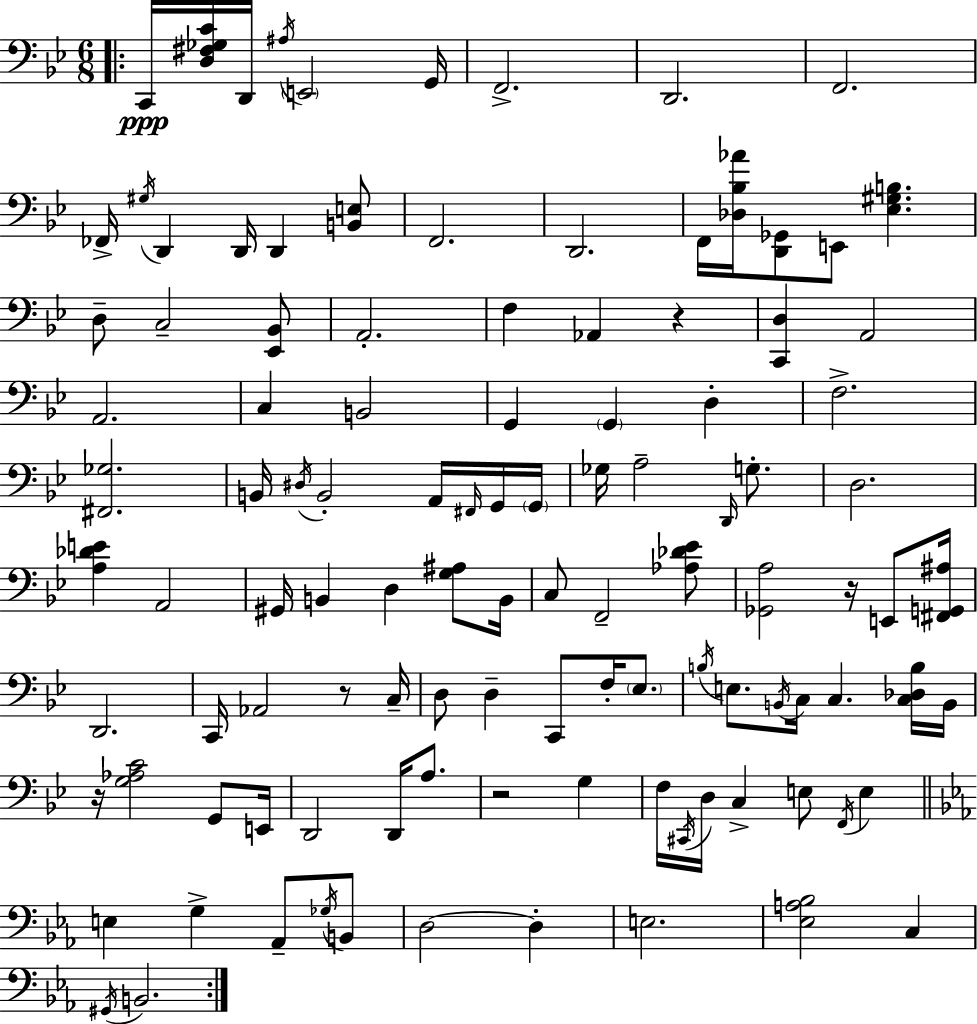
X:1
T:
M:6/8
L:1/8
K:Bb clef=bass
|: !ppp!C,,/2 [D,^F,_G,C]/2 D,,/2 {/^A,/2} =E,,4 =G,,/2 | !accent!F,,6 | D,,6 | F,,6 |
!accent!_F,,/2 {/^G,/2} D,,2 D,,/2 D,,2 [=B,,=E,] | F,,6 | D,,6 | F,,/2 [_D,B,_A]/2 [=D,,_G,,] =E,, [_E,^G,=B,]3 |
!tenuto!D, !tenuto!C,4 [E,,B,,] | .A,,6 | F,2 _A,,2 z2 | [C,,D,]2 A,,4 |
A,,6 | C,2 =B,,4 | G,,2 G,,2 .D,2 | !accent!F,6 |
[^F,,_G,]6 | =B,,/2 {/^D,/2} .=B,,4 A,,/2 {^F,,/2} G,,/2 G,,/2 | _G,/2 !tenuto!A,4 {D,,/2} .=G,3/2 | D,6 |
[A,_D=E]2 A,,4 | ^G,,/2 =B,,2 D,2 [=G,^A,] =B,,/2 | C, !tenuto!F,,4 [_A,_DE] | [_G,,A,]4 z/2 =E,, [^F,,=G,,^A,]/2 |
D,,6 | C,,/2 _A,,4 z !tenuto!C,/2 | D, !tenuto!D,2 C,, .F,/2 E,3/2 | {/=B,/2} =E,3/2 {/=B,,/2} C,/2 C,3 [C,_D,=B,]/2 =B,,/2 |
z/2 [G,_A,C]4 G,, =E,,/2 | D,,4 D,,/2 A,3/2 | z4 G,2 | F,/2 {/^C,,/2} D,/2 !accent!=C,2 =E, {/F,,/2} =E,2 ||
K:Eb clef=bass
=E,2 !accent!G,2 !tenuto!A,, {/_G,/2} =B,, | D,4- .D,2 | =E,6 | [E,=A,B,]4 C,2 |
{/^G,,/2} =B,,6 :|